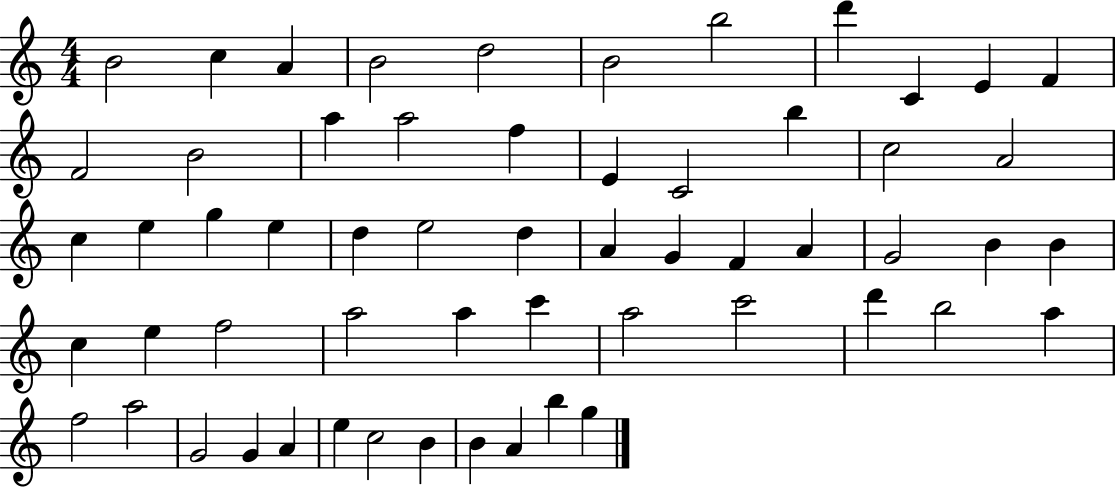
B4/h C5/q A4/q B4/h D5/h B4/h B5/h D6/q C4/q E4/q F4/q F4/h B4/h A5/q A5/h F5/q E4/q C4/h B5/q C5/h A4/h C5/q E5/q G5/q E5/q D5/q E5/h D5/q A4/q G4/q F4/q A4/q G4/h B4/q B4/q C5/q E5/q F5/h A5/h A5/q C6/q A5/h C6/h D6/q B5/h A5/q F5/h A5/h G4/h G4/q A4/q E5/q C5/h B4/q B4/q A4/q B5/q G5/q